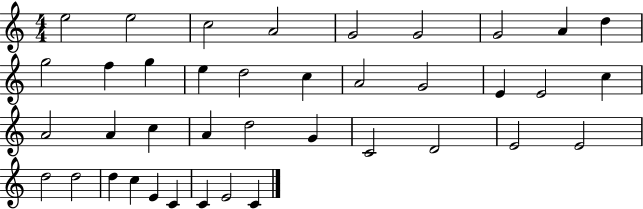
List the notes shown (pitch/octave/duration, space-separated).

E5/h E5/h C5/h A4/h G4/h G4/h G4/h A4/q D5/q G5/h F5/q G5/q E5/q D5/h C5/q A4/h G4/h E4/q E4/h C5/q A4/h A4/q C5/q A4/q D5/h G4/q C4/h D4/h E4/h E4/h D5/h D5/h D5/q C5/q E4/q C4/q C4/q E4/h C4/q